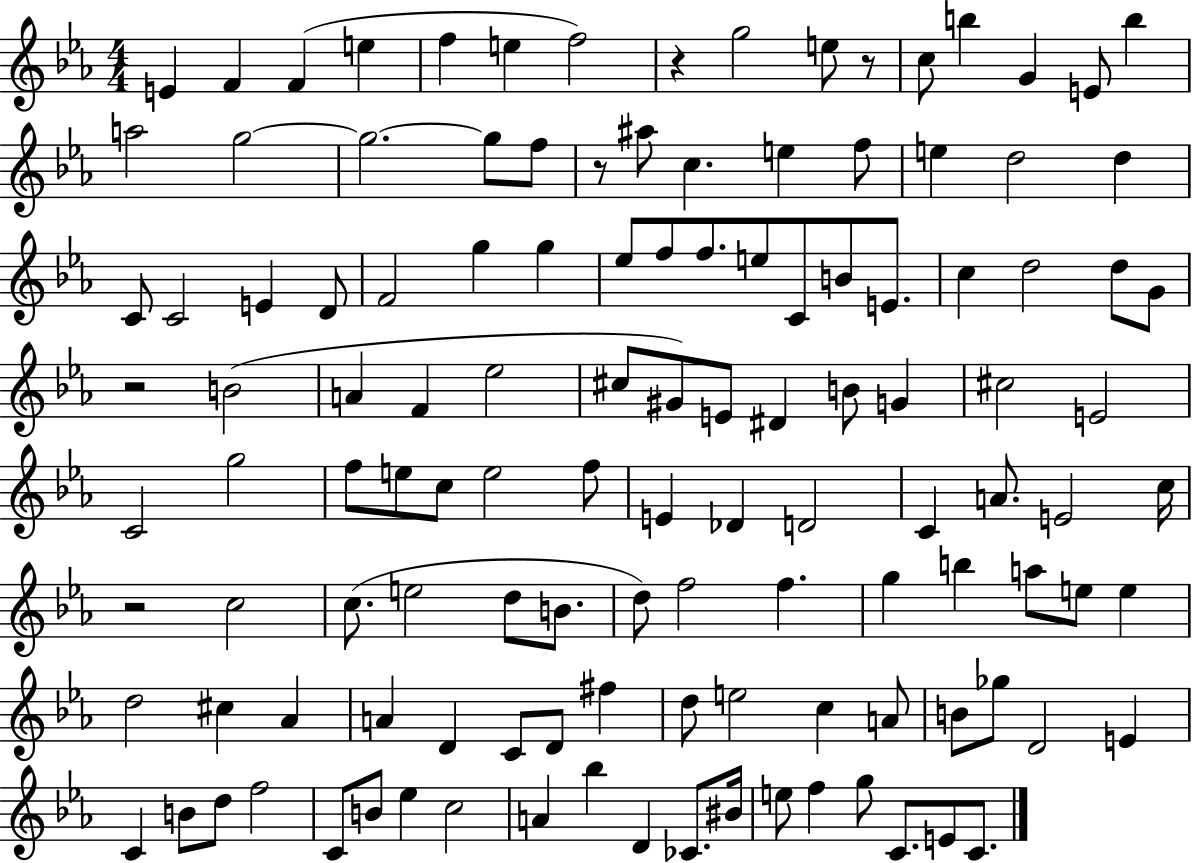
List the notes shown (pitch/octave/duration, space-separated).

E4/q F4/q F4/q E5/q F5/q E5/q F5/h R/q G5/h E5/e R/e C5/e B5/q G4/q E4/e B5/q A5/h G5/h G5/h. G5/e F5/e R/e A#5/e C5/q. E5/q F5/e E5/q D5/h D5/q C4/e C4/h E4/q D4/e F4/h G5/q G5/q Eb5/e F5/e F5/e. E5/e C4/e B4/e E4/e. C5/q D5/h D5/e G4/e R/h B4/h A4/q F4/q Eb5/h C#5/e G#4/e E4/e D#4/q B4/e G4/q C#5/h E4/h C4/h G5/h F5/e E5/e C5/e E5/h F5/e E4/q Db4/q D4/h C4/q A4/e. E4/h C5/s R/h C5/h C5/e. E5/h D5/e B4/e. D5/e F5/h F5/q. G5/q B5/q A5/e E5/e E5/q D5/h C#5/q Ab4/q A4/q D4/q C4/e D4/e F#5/q D5/e E5/h C5/q A4/e B4/e Gb5/e D4/h E4/q C4/q B4/e D5/e F5/h C4/e B4/e Eb5/q C5/h A4/q Bb5/q D4/q Cb4/e. B#4/s E5/e F5/q G5/e C4/e. E4/e C4/e.